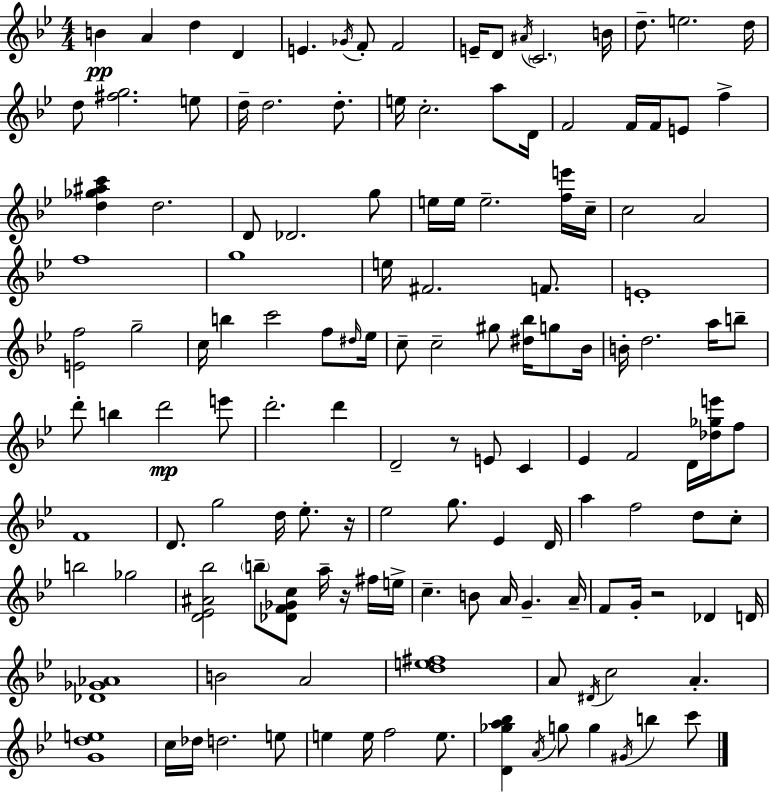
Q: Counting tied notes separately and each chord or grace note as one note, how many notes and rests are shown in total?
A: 139